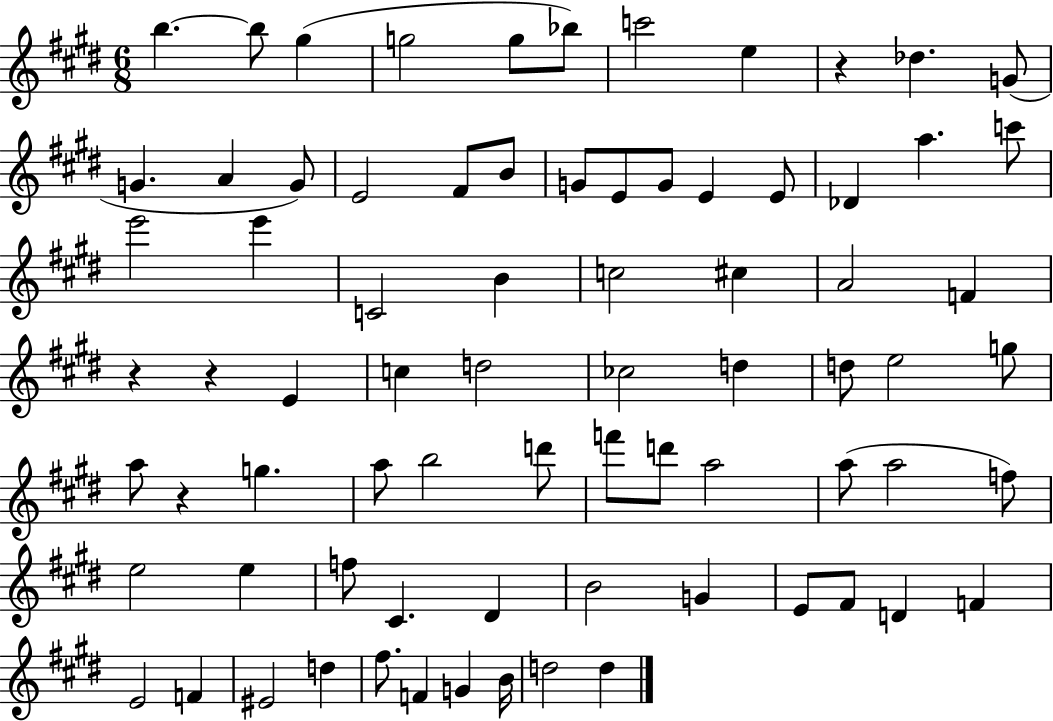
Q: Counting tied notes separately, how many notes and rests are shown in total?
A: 76